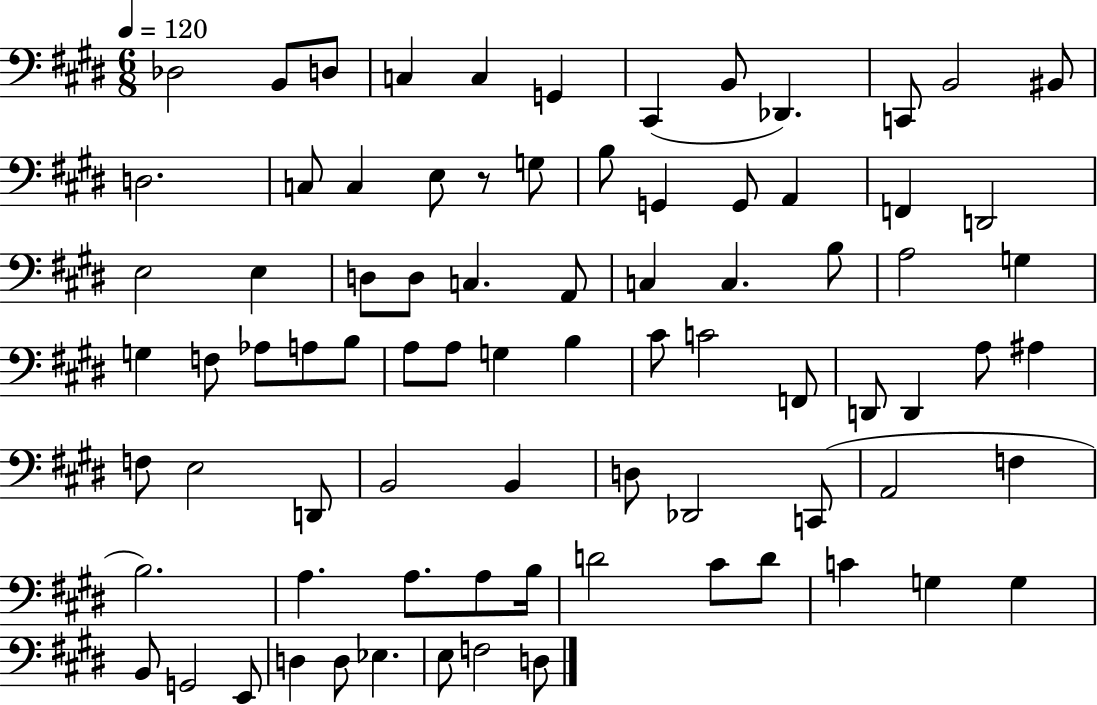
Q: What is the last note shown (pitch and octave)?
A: D3